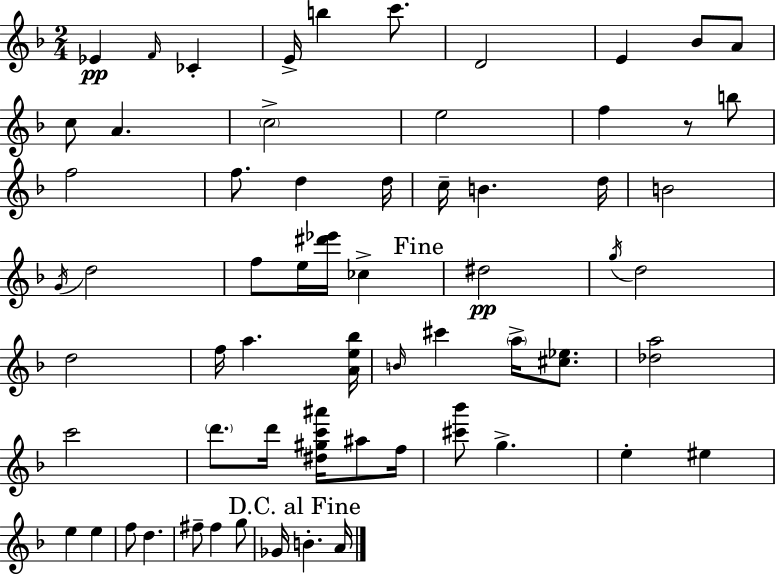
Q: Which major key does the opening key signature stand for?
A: F major